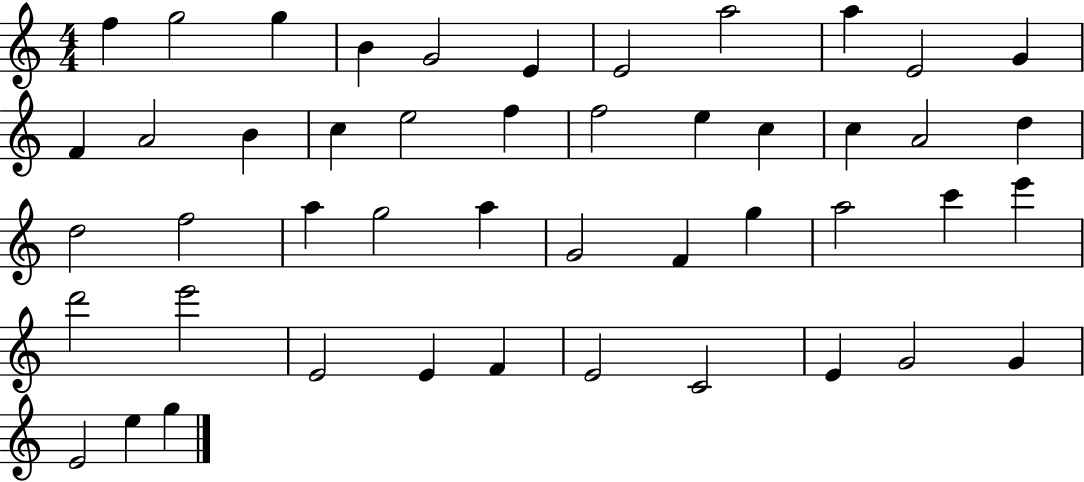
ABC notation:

X:1
T:
M:4/4
L:1/8
K:C
f2 g4 g2 | B2 G4 E2 | E4 a4 | a2 E4 G2 |
F2 A4 B2 | c2 e4 f2 | f4 e2 c2 | c2 A4 d2 |
d4 f4 | a2 g4 a2 | G4 F2 g2 | a4 c'2 e'2 |
d'4 e'4 | E4 E2 F2 | E4 C4 | E2 G4 G2 |
E4 e2 g2 |]